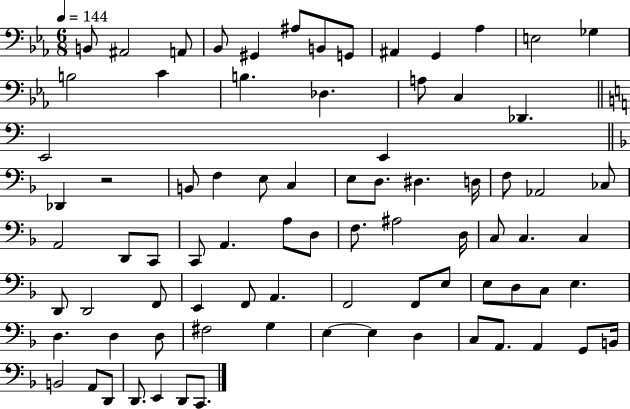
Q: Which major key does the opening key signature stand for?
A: Eb major